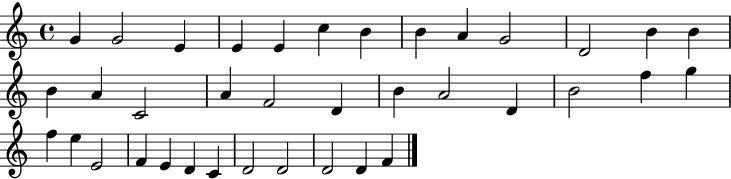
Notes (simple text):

G4/q G4/h E4/q E4/q E4/q C5/q B4/q B4/q A4/q G4/h D4/h B4/q B4/q B4/q A4/q C4/h A4/q F4/h D4/q B4/q A4/h D4/q B4/h F5/q G5/q F5/q E5/q E4/h F4/q E4/q D4/q C4/q D4/h D4/h D4/h D4/q F4/q